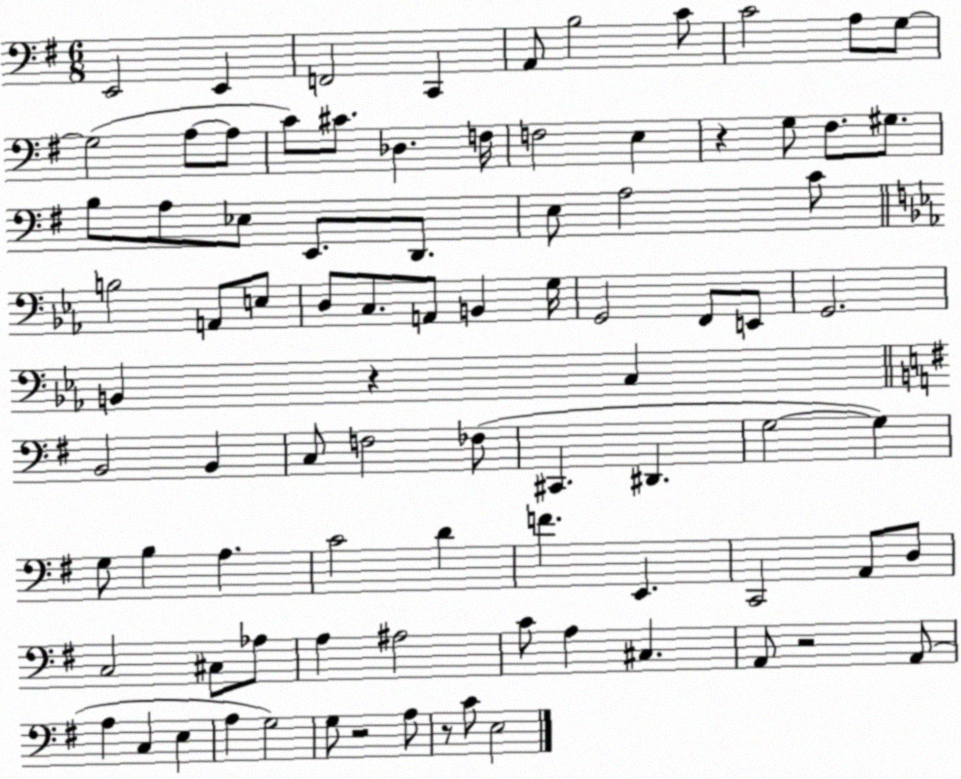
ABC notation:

X:1
T:
M:6/8
L:1/8
K:G clef=bass
E,,4 E,,2 | =F,,4 C,,2 | A,, B,4 C | C4 A, G,- |
(G,4 A,- A, | C) ^C3/2 _D,3 =F,/2 | =F,4 E,2 | z2 G, F,3/2 ^G,3/2 |
B, A, _E, =E,,3/2 D,,3/2 | E, A,4 C ||
K:Eb clef=bass
=B,4 =A,, =E, | D, C,3/2 =A,, =B,,2 G,/2 | G,,4 F,, =E,, | G,,6 |
=B,,2 z2 C,2 ||
K:G clef=bass
B,,4 B,,2 | C, =F,4 (_F, | ^C,,3 ^D,,3 | G,4- G,2) |
G, B,2 A,3 | C4 D2 | =F3 E,,3 | C,,4 A,, D, |
C,4 ^C, _A, | A,2 ^A,4 | C A,2 ^C,3 | A,, z4 (A,, |
A,2 C,2 E,2 | A,2 G,4) | G, z4 A, | z C E,4 |]